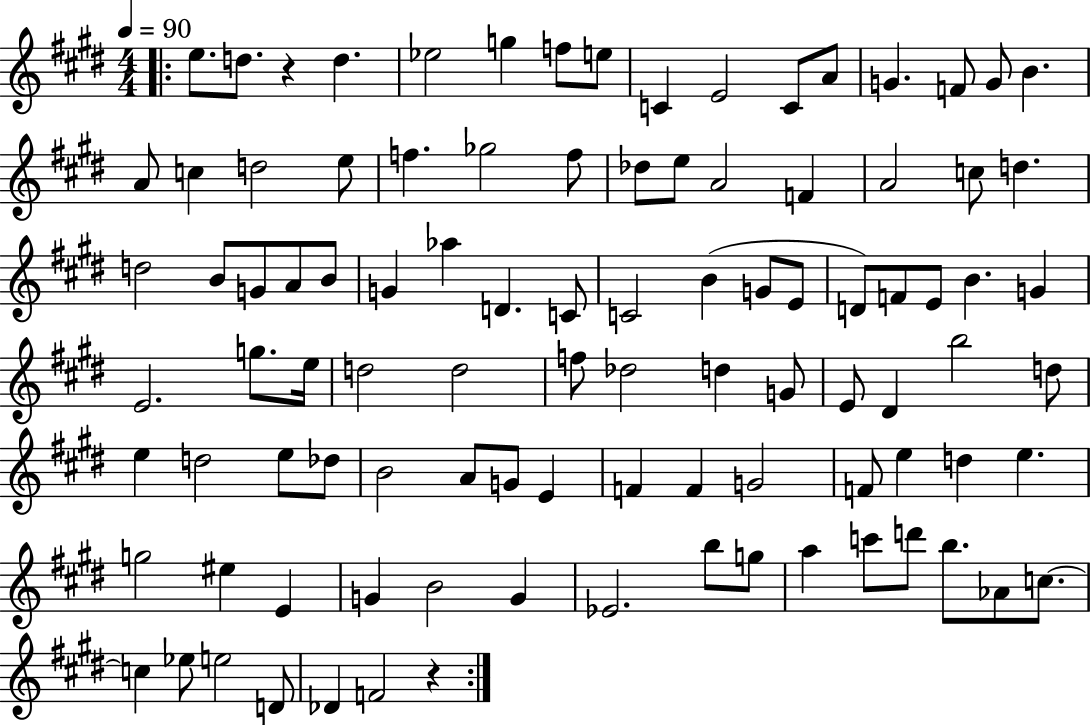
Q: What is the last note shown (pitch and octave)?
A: F4